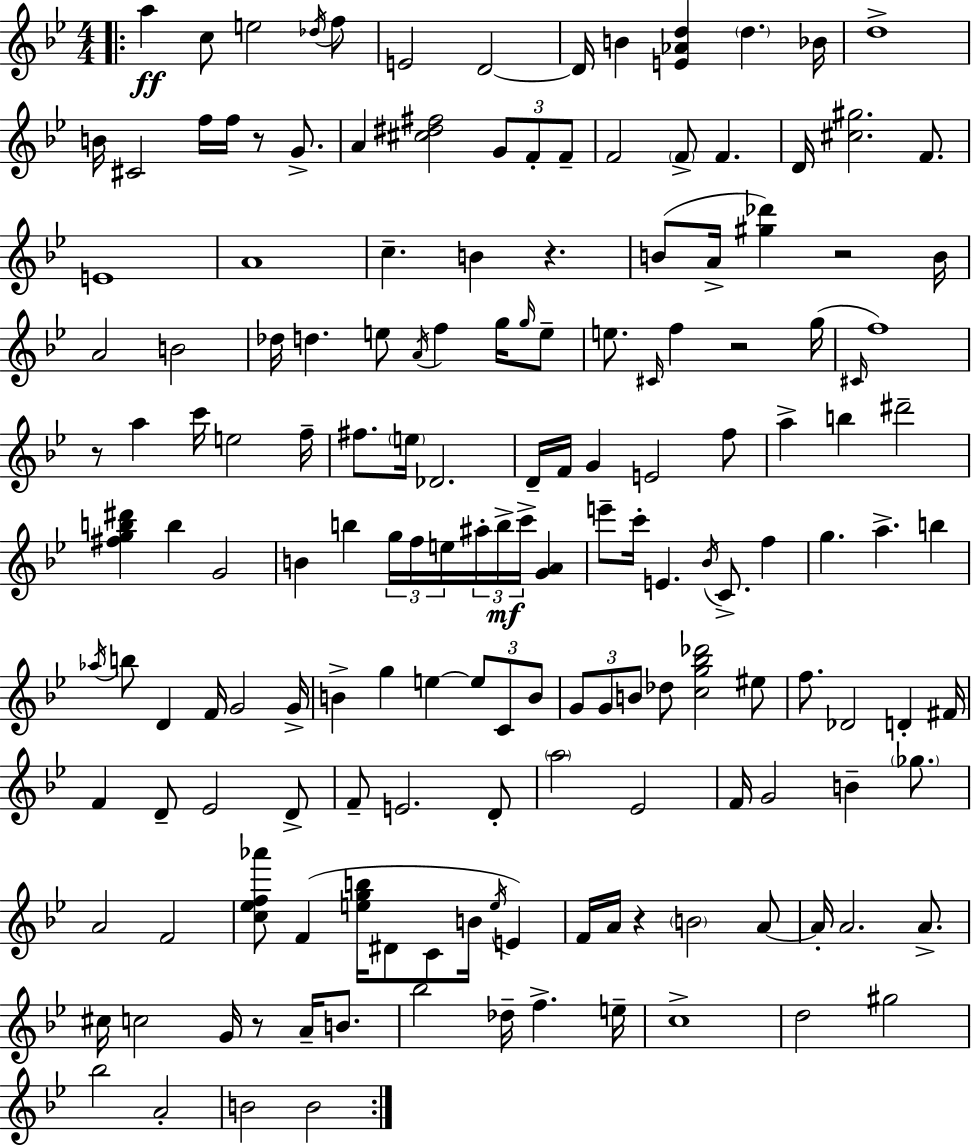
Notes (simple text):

A5/q C5/e E5/h {Db5/s} F5/e E4/h D4/h D4/s B4/q [E4,Ab4,D5]/q D5/q. Bb4/s D5/w B4/s C#4/h F5/s F5/s R/e G4/e. A4/q [C#5,D#5,F#5]/h 3(G4/e F4/e F4/e) F4/h F4/e F4/q. D4/s [C#5,G#5]/h. F4/e. E4/w A4/w C5/q. B4/q R/q. B4/e A4/s [G#5,Db6]/q R/h B4/s A4/h B4/h Db5/s D5/q. E5/e {A4/s} F5/q G5/s {G5/s} E5/e E5/e. {C#4/s} F5/q R/h G5/s {C#4/s} F5/w R/e A5/q C6/s E5/h F5/s F#5/e. E5/s Db4/h. D4/s F4/s G4/q E4/h F5/e A5/q B5/q D#6/h [F#5,G5,B5,D#6]/q B5/q G4/h B4/q B5/q 3(G5/s F5/s E5/s) 3(A#5/s B5/s C6/s) [G4,A4]/q E6/e C6/s E4/q. {Bb4/s} C4/e. F5/q G5/q. A5/q. B5/q {Ab5/s} B5/e D4/q F4/s G4/h G4/s B4/q G5/q E5/q 3(E5/e C4/e B4/e) 3(G4/e G4/e B4/e) Db5/e [C5,G5,Bb5,Db6]/h E#5/e F5/e. Db4/h D4/q F#4/s F4/q D4/e Eb4/h D4/e F4/e E4/h. D4/e A5/h Eb4/h F4/s G4/h B4/q Gb5/e. A4/h F4/h [C5,Eb5,F5,Ab6]/e F4/q [E5,G5,B5]/s D#4/e C4/e B4/s {E5/s} E4/q F4/s A4/s R/q B4/h A4/e A4/s A4/h. A4/e. C#5/s C5/h G4/s R/e A4/s B4/e. Bb5/h Db5/s F5/q. E5/s C5/w D5/h G#5/h Bb5/h A4/h B4/h B4/h